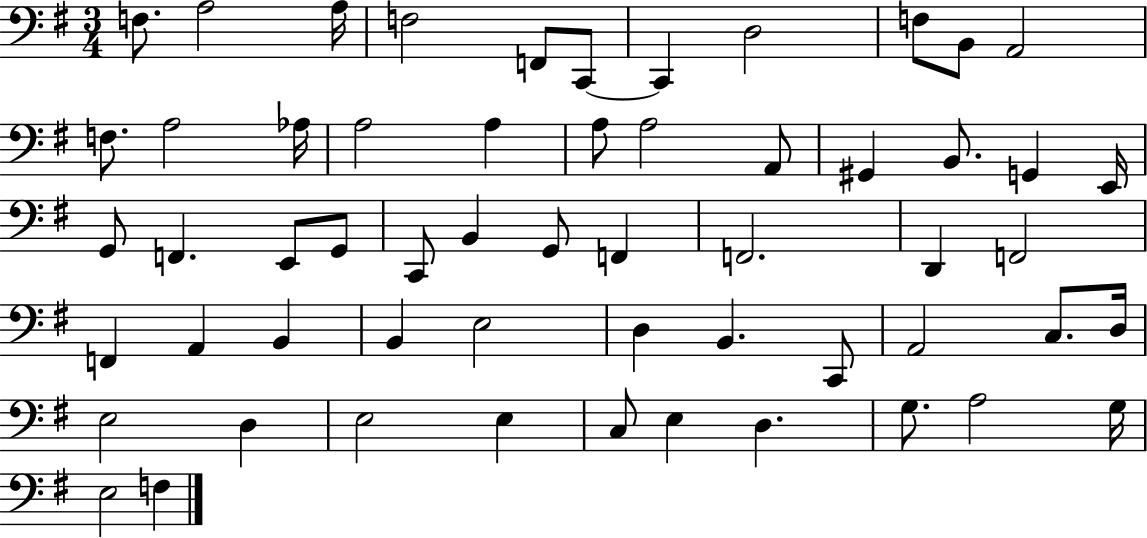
X:1
T:
M:3/4
L:1/8
K:G clef=bass
=F,3/2 A,4 A,/2 | =F,4 =F,, C,,- | C,,2 D,4 | =F, B,, A,,4 |
=F,3/2 A,4 _A,/2 | A,4 A,2 | A, A,4 A,, | ^G,,2 B,,3/2 =G,,2 E,,/2 |
G,, =F,,3 E,, G,, | C,, B,,2 G,, =F,,2 | =F,,6 | D,,2 =F,,4 |
=F,,2 A,,2 B,,2 | B,,2 E,4 | D,2 B,,3 C,, | A,,4 C,3/2 D,/2 |
E,4 D,2 | E,4 E,2 | C, E,2 D,3 | G,3/2 A,4 G,/2 |
E,4 =F,2 |]